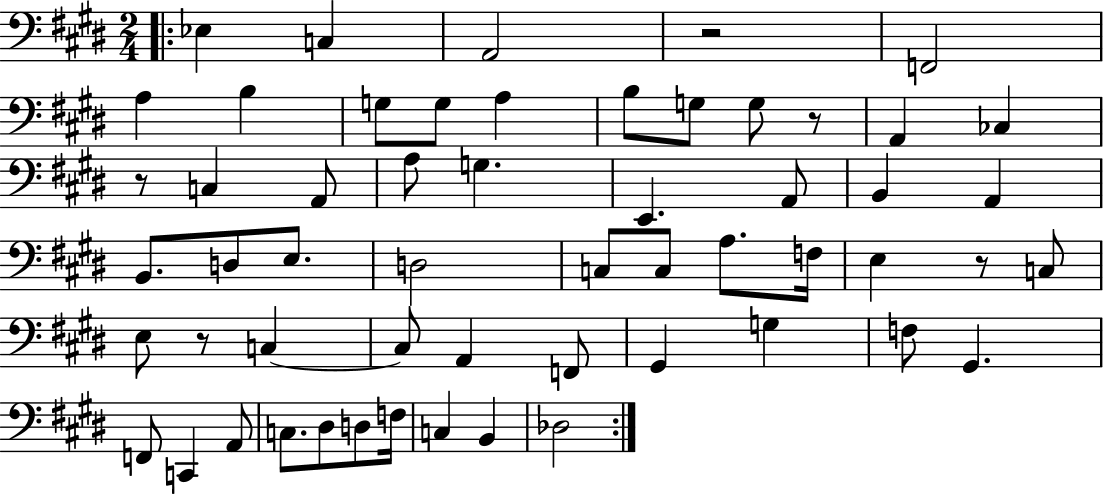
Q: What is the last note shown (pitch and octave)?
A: Db3